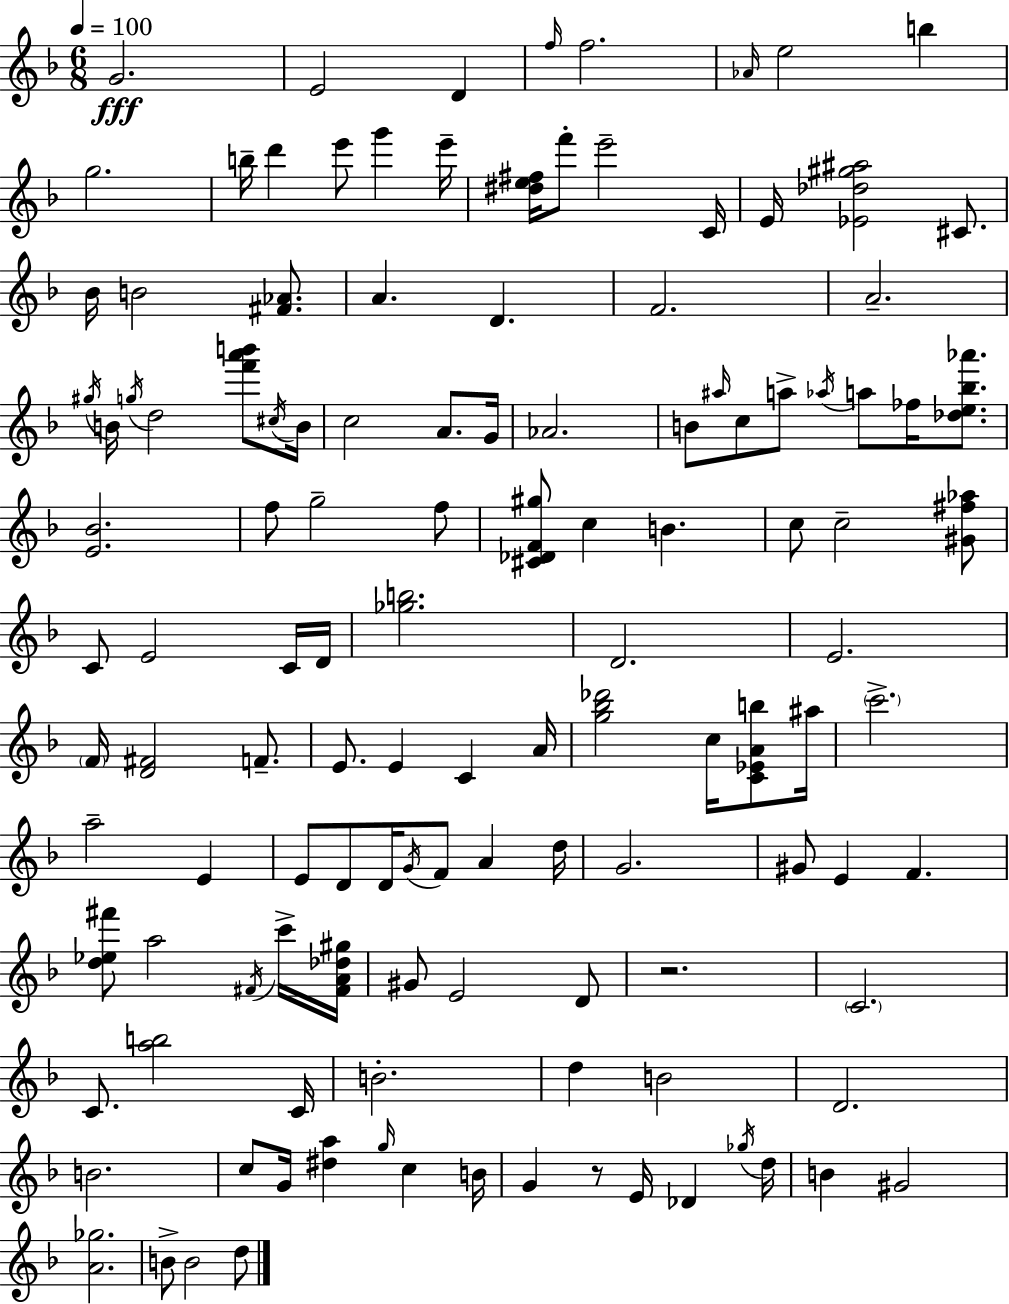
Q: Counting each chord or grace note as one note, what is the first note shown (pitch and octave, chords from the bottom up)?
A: G4